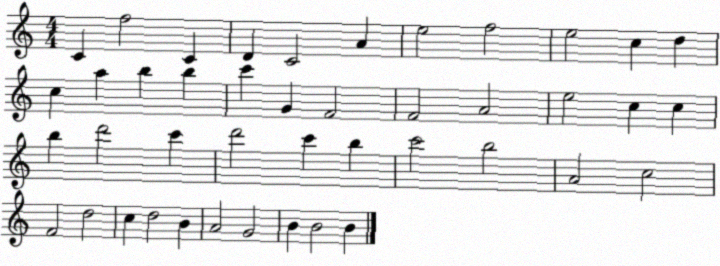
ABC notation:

X:1
T:
M:4/4
L:1/8
K:C
C2 f4 C2 | D2 C4 A2 | e4 f4 | e4 c2 d2 |
c2 a2 b2 b2 | c'2 G2 F4 | F4 A4 | e4 c2 c2 |
b2 d'4 c'2 | d'4 c'2 b2 | c'4 b4 | A4 c4 |
F4 d4 | c2 d4 B2 | A4 G4 | B2 B4 B2 |]